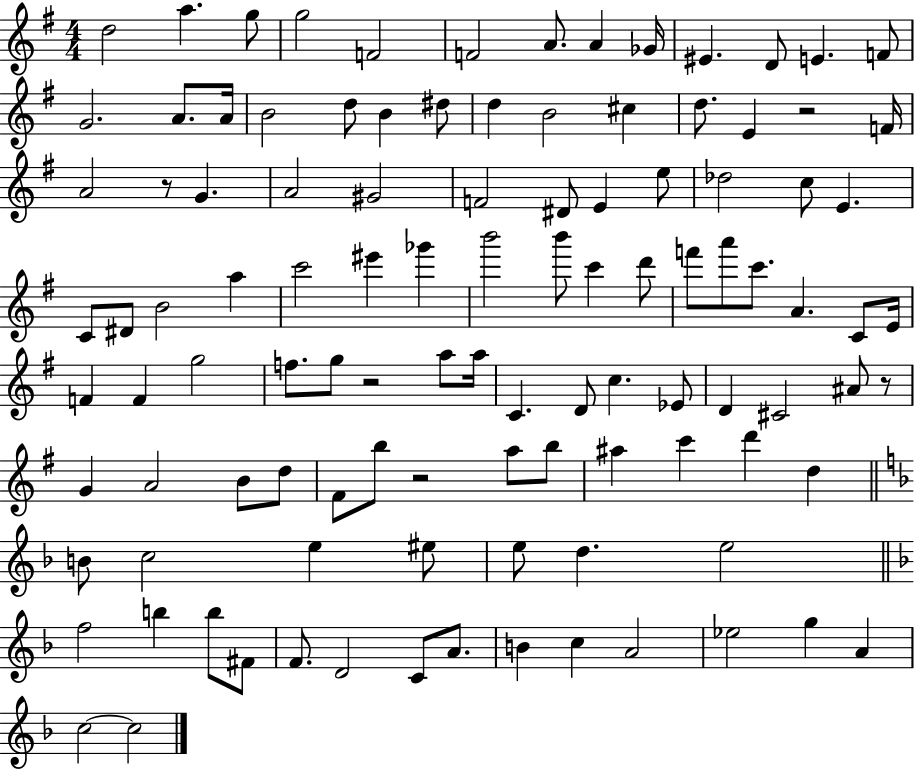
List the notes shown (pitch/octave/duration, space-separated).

D5/h A5/q. G5/e G5/h F4/h F4/h A4/e. A4/q Gb4/s E#4/q. D4/e E4/q. F4/e G4/h. A4/e. A4/s B4/h D5/e B4/q D#5/e D5/q B4/h C#5/q D5/e. E4/q R/h F4/s A4/h R/e G4/q. A4/h G#4/h F4/h D#4/e E4/q E5/e Db5/h C5/e E4/q. C4/e D#4/e B4/h A5/q C6/h E#6/q Gb6/q B6/h B6/e C6/q D6/e F6/e A6/e C6/e. A4/q. C4/e E4/s F4/q F4/q G5/h F5/e. G5/e R/h A5/e A5/s C4/q. D4/e C5/q. Eb4/e D4/q C#4/h A#4/e R/e G4/q A4/h B4/e D5/e F#4/e B5/e R/h A5/e B5/e A#5/q C6/q D6/q D5/q B4/e C5/h E5/q E#5/e E5/e D5/q. E5/h F5/h B5/q B5/e F#4/e F4/e. D4/h C4/e A4/e. B4/q C5/q A4/h Eb5/h G5/q A4/q C5/h C5/h